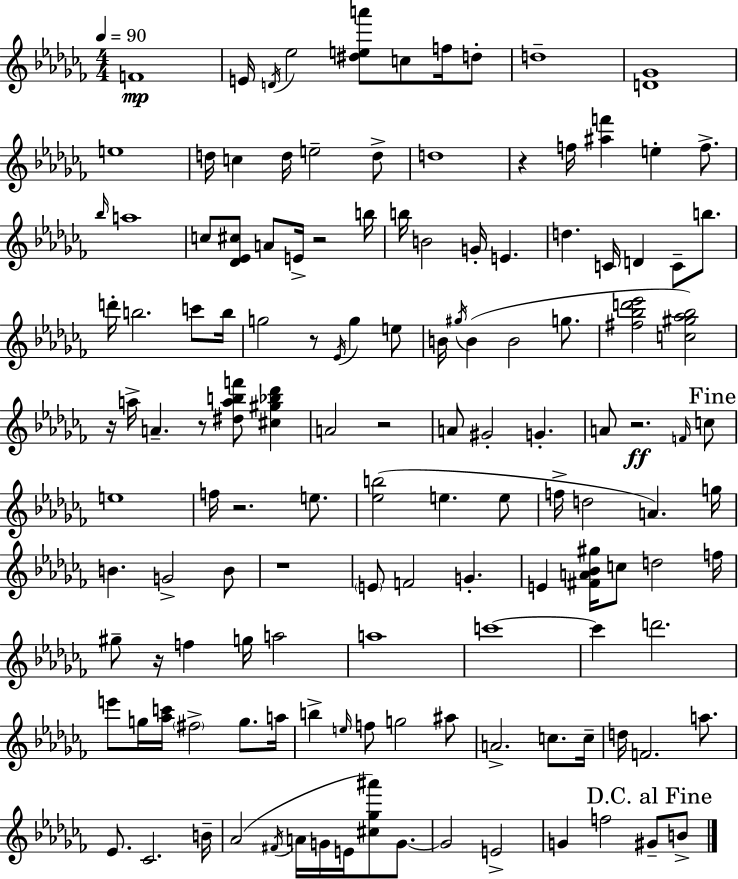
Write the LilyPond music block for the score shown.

{
  \clef treble
  \numericTimeSignature
  \time 4/4
  \key aes \minor
  \tempo 4 = 90
  f'1\mp | e'16 \acciaccatura { d'16 } ees''2 <dis'' e'' a'''>8 c''8 f''16 d''8-. | d''1-- | <d' ges'>1 | \break e''1 | d''16 c''4 d''16 e''2-- d''8-> | d''1 | r4 f''16 <ais'' f'''>4 e''4-. f''8.-> | \break \grace { bes''16 } a''1 | c''8 <des' ees' cis''>8 a'8 e'16-> r2 b''16 | b''16 b'2 g'16-. e'4. | d''4. c'16 d'4 c'8-- b''8. | \break d'''16-. b''2. c'''8 b''16 | g''2 r8 \acciaccatura { ees'16 } g''4 e''8 | b'16 \acciaccatura { gis''16 } b'4( b'2 g''8. | <fis'' bes'' d''' ees'''>2 <c'' gis'' aes'' bes''>2) | \break r16 a''16-> a'4.-- r8 <dis'' a'' b'' f'''>8 <cis'' gis'' bes'' des'''>4 | a'2 r2 | a'8 gis'2-. g'4.-. | a'8 r2.\ff \grace { f'16 } c''8 | \break \once \override Score.RehearsalMark.break-visibility = #begin-of-line-invisible \once \override Score.RehearsalMark.self-alignment-X = #RIGHT \mark "Fine" e''1 | f''16 r2. e''8. | <ees'' b''>2( e''4. e''8 | f''16-> d''2 a'4.) g''16 | \break b'4. g'2-> b'8 | r1 | \parenthesize e'8 f'2 g'4.-. | e'4 <fis' a' bes' gis''>16 c''8 d''2 f''16 | \break gis''8-- r16 f''4 g''16 a''2 | a''1 | c'''1~ | c'''4 d'''2. | \break e'''8 g''16 <aes'' c'''>16 \parenthesize fis''2-> g''8. a''16 | b''4-> \grace { e''16 } f''8 g''2 ais''8 | a'2.-> c''8. c''16-- | d''16 f'2. a''8. | \break ees'8. ces'2. b'16-- | aes'2( \acciaccatura { fis'16 } a'16 g'16 e'16 <cis'' ges'' ais'''>8) g'8.~ | g'2 e'2-> | g'4 f''2 gis'8-- b'8-> | \break \once \override Score.RehearsalMark.break-visibility = #begin-of-line-invisible \once \override Score.RehearsalMark.self-alignment-X = #RIGHT \mark "D.C. al Fine" \bar "|."
}